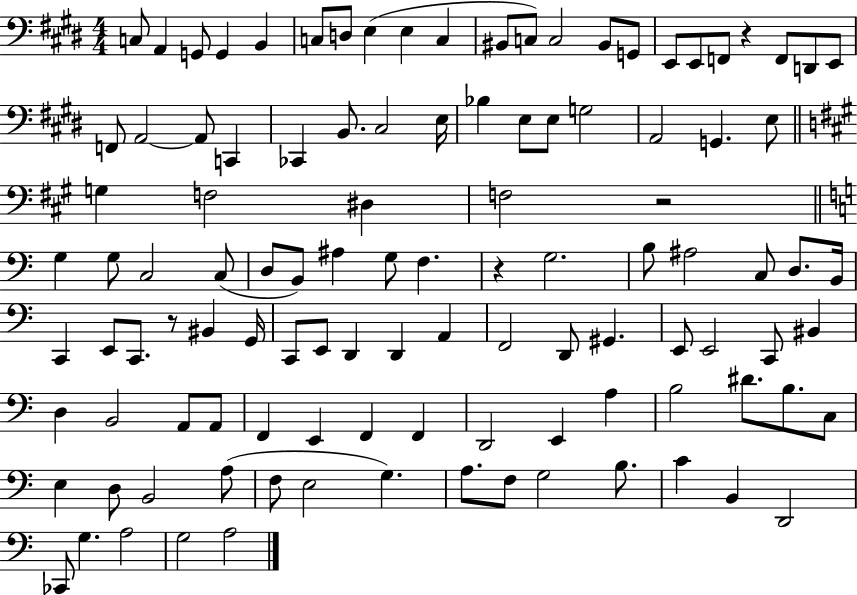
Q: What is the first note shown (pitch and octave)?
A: C3